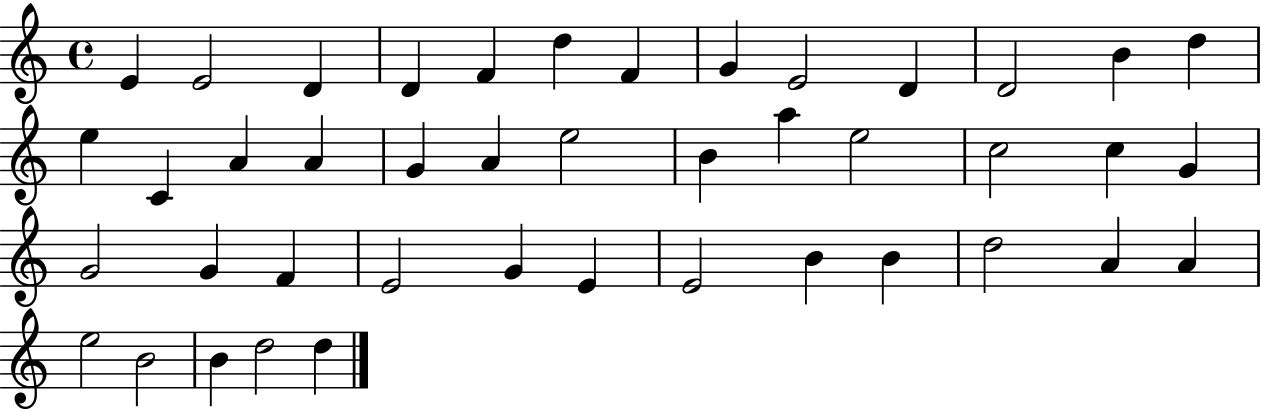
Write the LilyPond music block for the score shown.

{
  \clef treble
  \time 4/4
  \defaultTimeSignature
  \key c \major
  e'4 e'2 d'4 | d'4 f'4 d''4 f'4 | g'4 e'2 d'4 | d'2 b'4 d''4 | \break e''4 c'4 a'4 a'4 | g'4 a'4 e''2 | b'4 a''4 e''2 | c''2 c''4 g'4 | \break g'2 g'4 f'4 | e'2 g'4 e'4 | e'2 b'4 b'4 | d''2 a'4 a'4 | \break e''2 b'2 | b'4 d''2 d''4 | \bar "|."
}